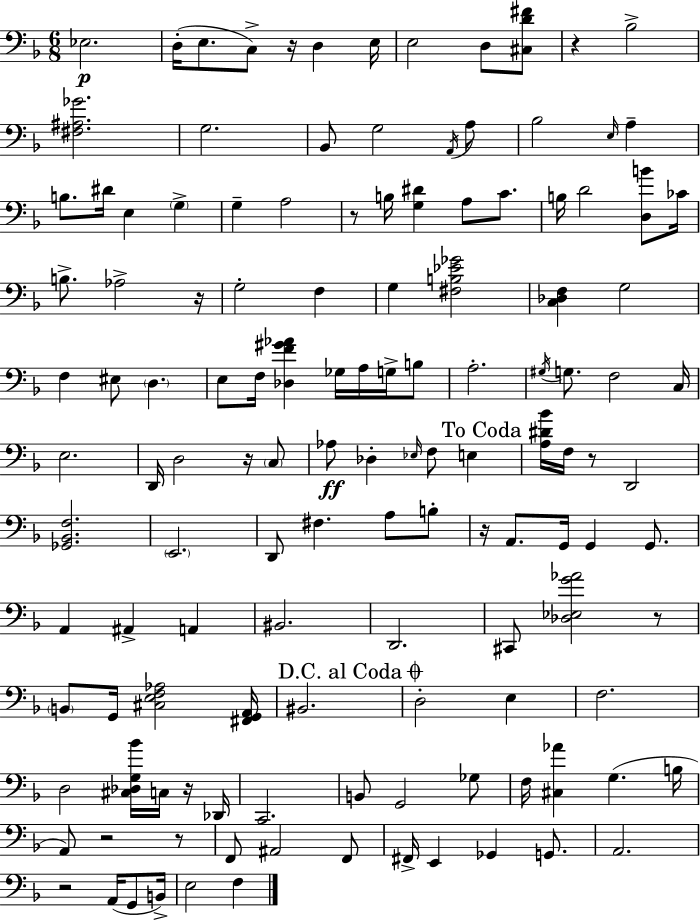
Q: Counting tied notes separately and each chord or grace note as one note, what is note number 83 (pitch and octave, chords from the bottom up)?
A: D2